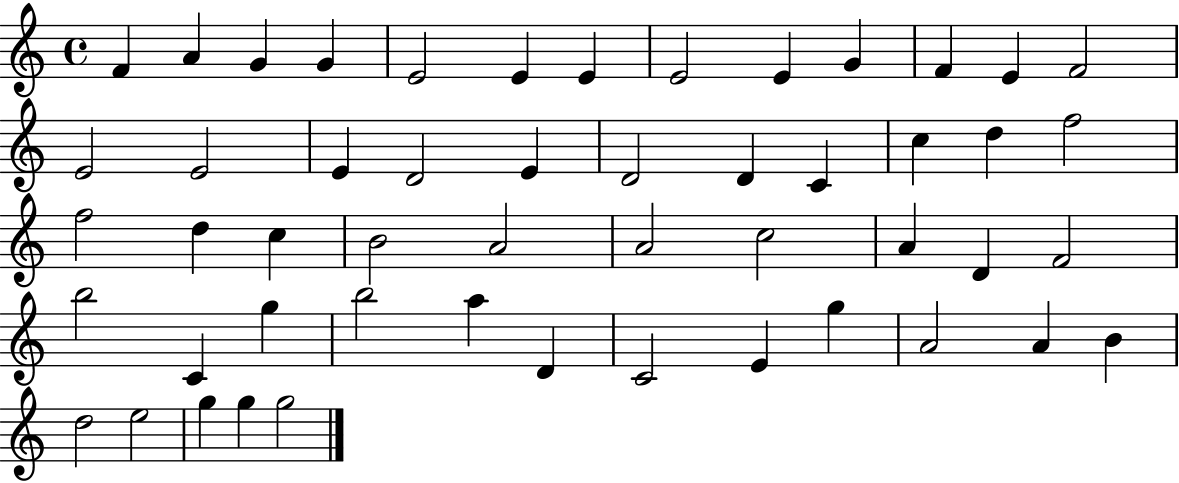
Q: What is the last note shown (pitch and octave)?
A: G5